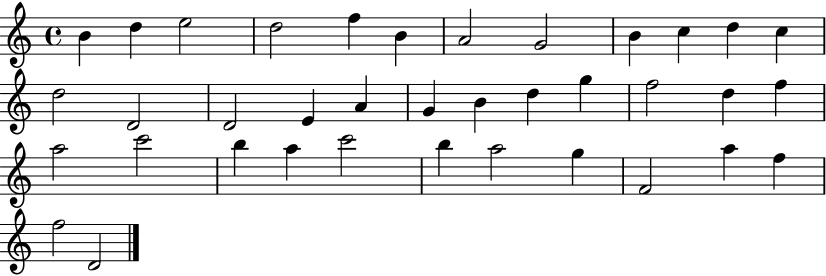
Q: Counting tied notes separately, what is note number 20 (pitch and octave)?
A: D5